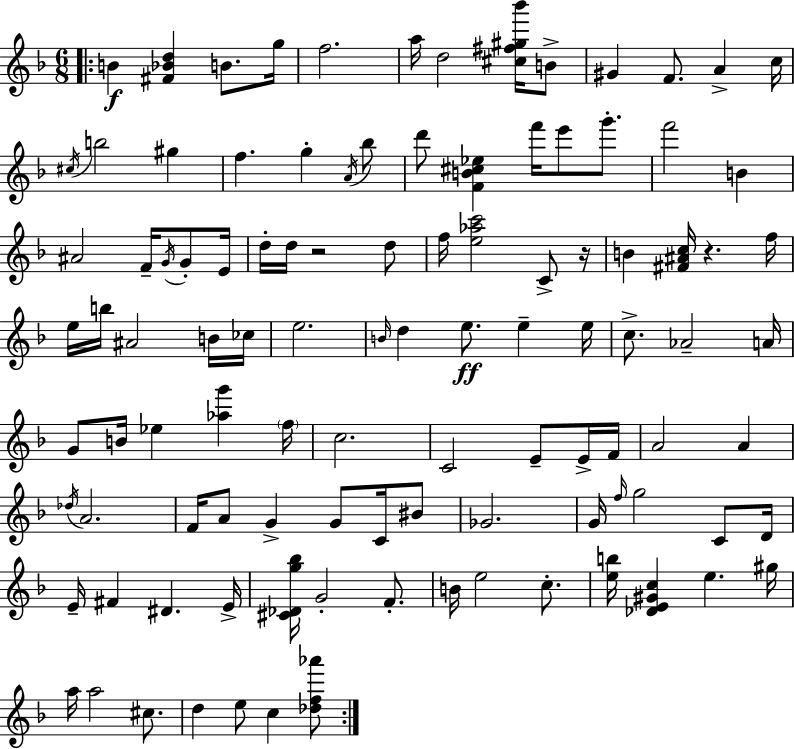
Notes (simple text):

B4/q [F#4,Bb4,D5]/q B4/e. G5/s F5/h. A5/s D5/h [C#5,F#5,G#5,Bb6]/s B4/e G#4/q F4/e. A4/q C5/s {C#5/s} B5/h G#5/q F5/q. G5/q {A4/s} Bb5/e D6/e [F4,B4,C#5,Eb5]/q F6/s E6/e G6/e. F6/h B4/q A#4/h F4/s {G4/s} G4/e E4/s D5/s D5/s R/h D5/e F5/s [E5,Ab5,C6]/h C4/e R/s B4/q [F#4,A#4,C5]/s R/q. F5/s E5/s B5/s A#4/h B4/s Cb5/s E5/h. {B4/s} D5/q E5/e. E5/q E5/s C5/e. Ab4/h A4/s G4/e B4/s Eb5/q [Ab5,G6]/q F5/s C5/h. C4/h E4/e E4/s F4/s A4/h A4/q {Db5/s} A4/h. F4/s A4/e G4/q G4/e C4/s B#4/e Gb4/h. G4/s {F5/s} G5/h C4/e D4/s E4/s F#4/q D#4/q. E4/s [C#4,Db4,G5,Bb5]/s G4/h F4/e. B4/s E5/h C5/e. [E5,B5]/s [Db4,E4,G#4,C5]/q E5/q. G#5/s A5/s A5/h C#5/e. D5/q E5/e C5/q [Db5,F5,Ab6]/e